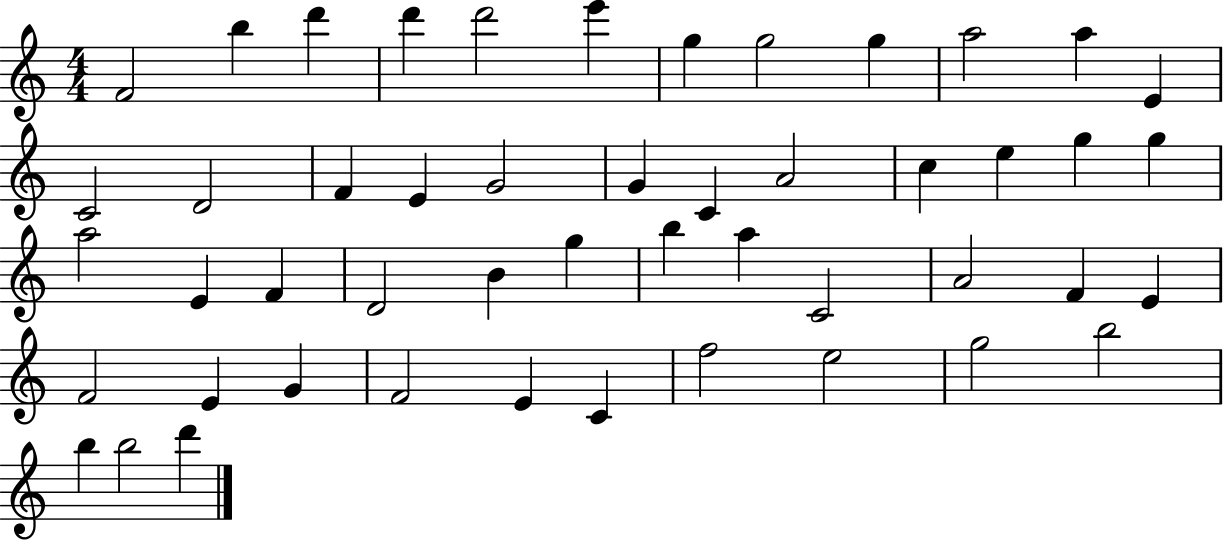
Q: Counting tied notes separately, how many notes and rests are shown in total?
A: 49